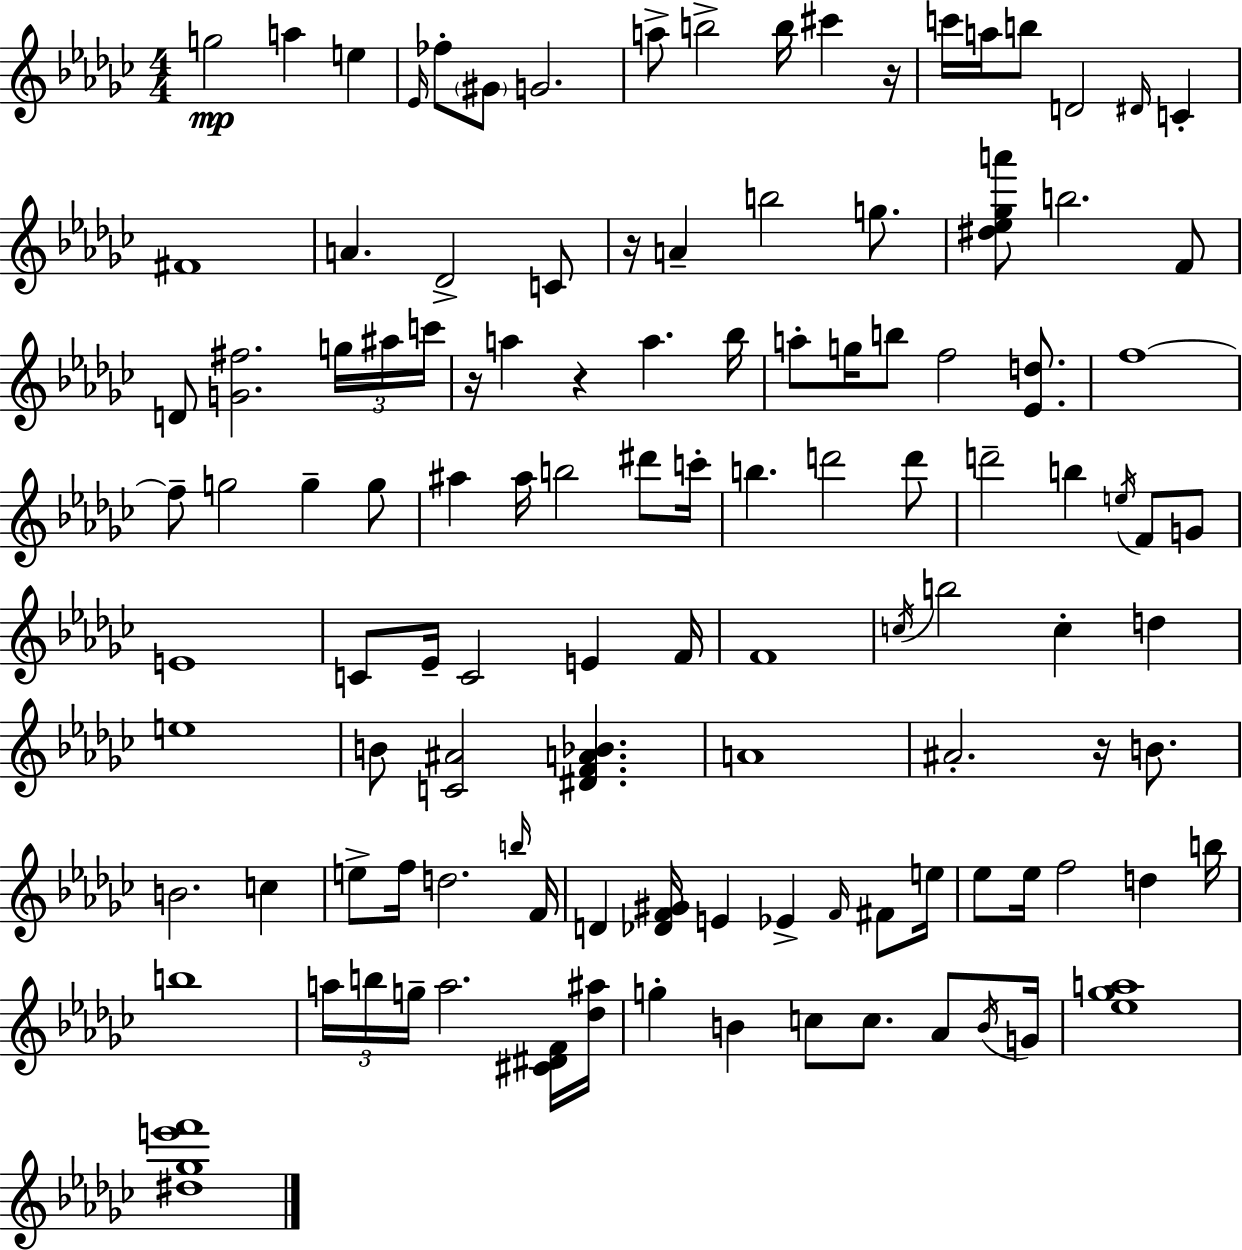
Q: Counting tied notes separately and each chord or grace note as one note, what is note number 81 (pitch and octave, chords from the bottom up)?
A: D5